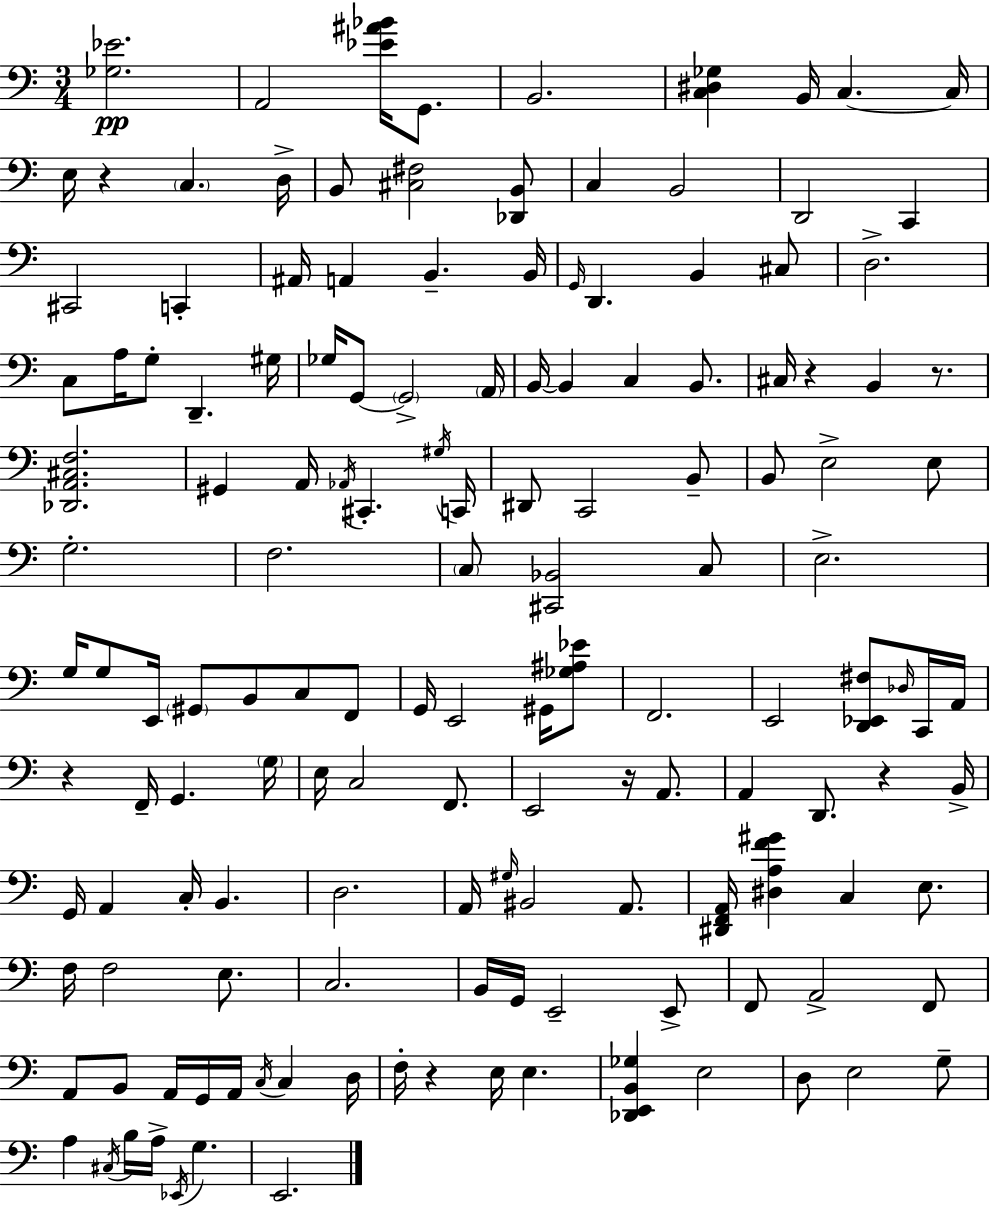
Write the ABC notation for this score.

X:1
T:
M:3/4
L:1/8
K:C clef=bass
!pp![_G,_E]6 | A,,4 [_E^A_B]/2 G,,3/2 | B,,6 | [C,^D,_G,]2 B,,/2 C,3- C,/2 |
E,/2 z2 C,3 !accent!D,/2 | B,, [^C,^F,]4 [_D,,B,,] | C,2 B,,4 | D,,4 C,,2 |
^C,,4 .=C,,2 | ^A,,/2 =A,,2 !tenuto!B,,3 B,,/2 | {G,,/2} D,,3 B,,2 ^C, | !accent!D,6 |
C, A,/2 .G, !tenuto!D,,3 ^G,/2 | _G,/2 =G,,- !accent!=G,,4 A,,/2 | B,,/2- B,,2 C,2 B,,3/2 | ^C,/2 z2 B,,2 z3/2 |
[_D,,A,,^C,F,]6 | ^G,,2 A,,/2 {/_A,,/2} .^C,,3 {/^G,/2} =C,,/2 | ^D,, C,,4 !tenuto!B,, | B,, !accent!E,4 E, |
.G,6 | F,6 | C, [^C,,_B,,]4 =C, | !accent!E,6 |
G,/2 G, E,,/2 ^G,, B,, C, F,, | G,,/2 E,,4 ^G,,/2 [_G,^A,_E] | F,,6 | E,,4 [D,,_E,,^F,] {_D,/2} C,,/2 A,,/2 |
z2 !tenuto!F,,/2 G,,3 G,/2 | E,/2 C,4 F,,3/2 | E,,4 z/2 A,,3/2 | A,,2 D,,3/2 z2 !accent!B,,/2 |
G,,/2 A,,2 .C,/2 B,,3 | D,6 | A,,/2 {^G,/2} ^B,,4 A,,3/2 | [^D,,F,,A,,]/2 [^D,A,F^G]2 C,2 E,3/2 |
F,/2 F,4 E,3/2 | C,6 | B,,/2 G,,/2 !tenuto!E,,4 !accent!E,, | F,, !accent!A,,4 F,, |
A,, B,, A,,/2 G,,/2 A,,/2 {/C,/2} C,2 D,/2 | .F,/2 z2 E,/2 E,3 | [_D,,E,,B,,_G,]2 E,4 | D, E,4 !tenuto!G, |
A,2 {/^C,/2} B,/2 !accent!A,/2 {/_E,,/2} G,3 | E,,6 |]